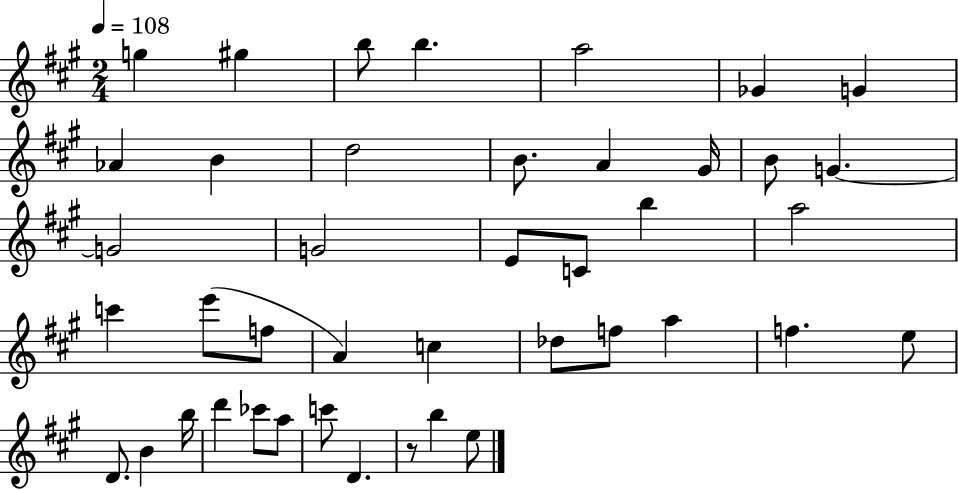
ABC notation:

X:1
T:
M:2/4
L:1/8
Q:1/4=108
K:A
=g2 ^g2 | b b3 | a4 | _G2 =G2 |
_A2 B2 | d4 | B3/2 A2 G/2 | B =G3- |
=G4 | =G4 | E =C b2 | a4 |
=c'2 (e' =f | A2) =c2 | _d =f a2 | =f3 e |
D3/2 B2 b/2 | d'2 _c' a | =c' D3 | z b2 e |]